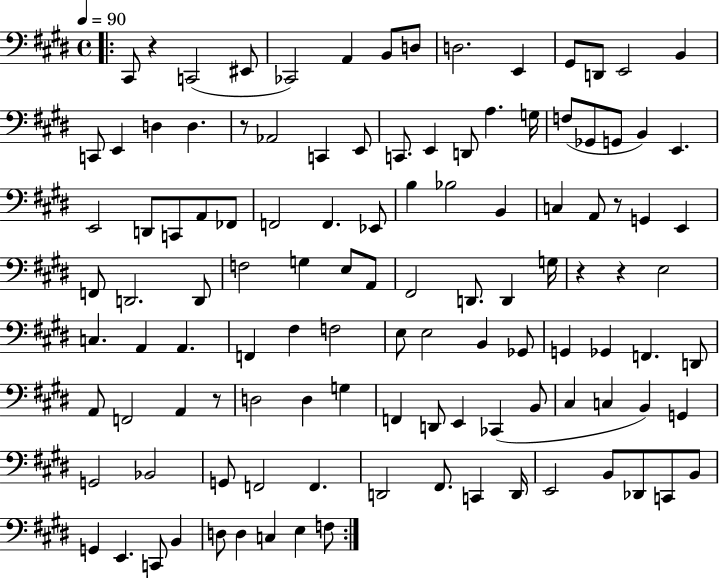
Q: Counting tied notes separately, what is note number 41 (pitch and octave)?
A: B2